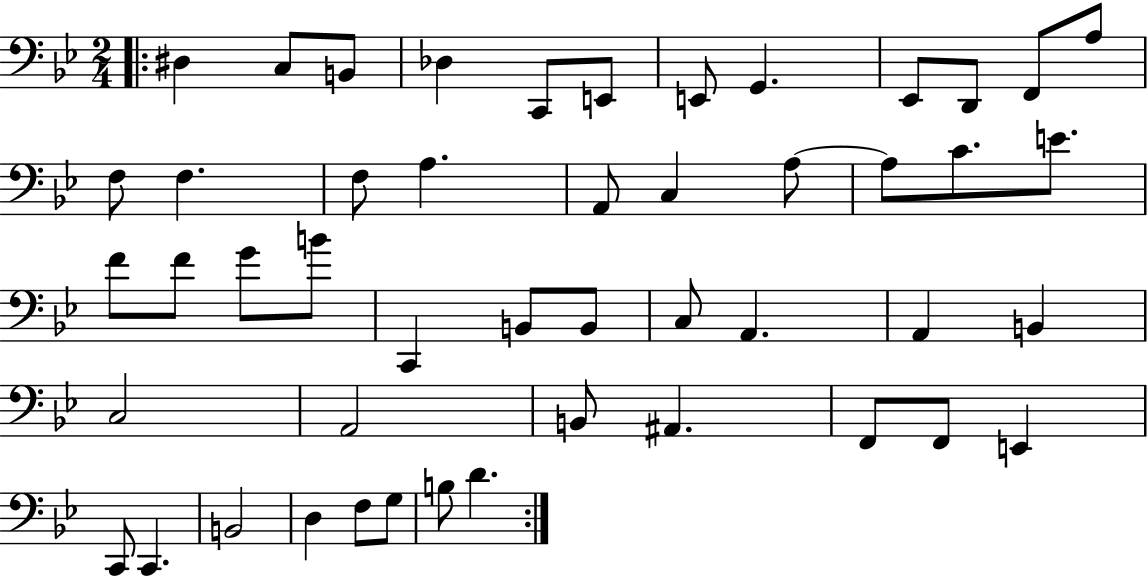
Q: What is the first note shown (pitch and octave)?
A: D#3